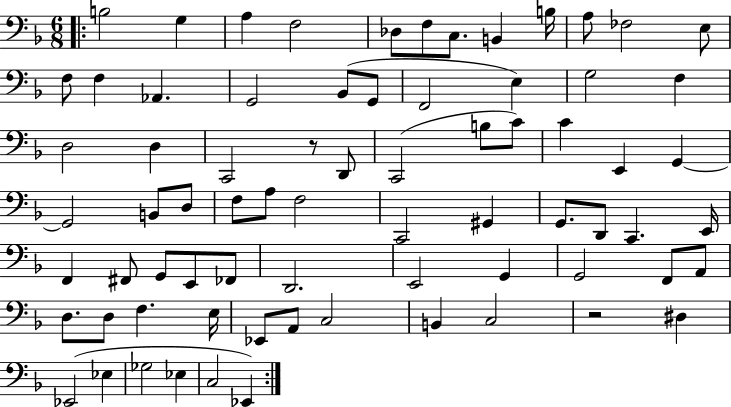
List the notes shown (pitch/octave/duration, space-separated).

B3/h G3/q A3/q F3/h Db3/e F3/e C3/e. B2/q B3/s A3/e Fb3/h E3/e F3/e F3/q Ab2/q. G2/h Bb2/e G2/e F2/h E3/q G3/h F3/q D3/h D3/q C2/h R/e D2/e C2/h B3/e C4/e C4/q E2/q G2/q G2/h B2/e D3/e F3/e A3/e F3/h C2/h G#2/q G2/e. D2/e C2/q. E2/s F2/q F#2/e G2/e E2/e Fb2/e D2/h. E2/h G2/q G2/h F2/e A2/e D3/e. D3/e F3/q. E3/s Eb2/e A2/e C3/h B2/q C3/h R/h D#3/q Eb2/h Eb3/q Gb3/h Eb3/q C3/h Eb2/q